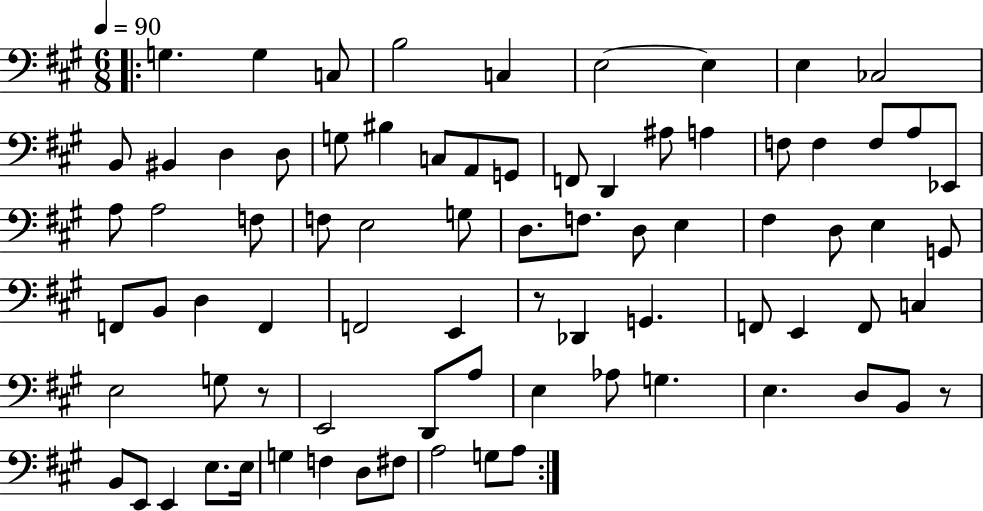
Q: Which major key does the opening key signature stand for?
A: A major